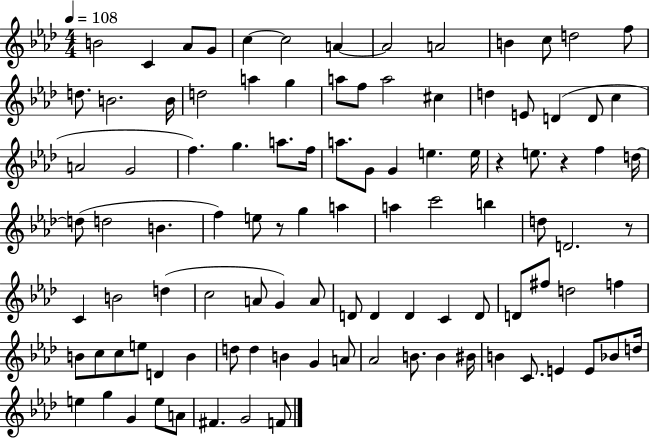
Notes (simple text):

B4/h C4/q Ab4/e G4/e C5/q C5/h A4/q A4/h A4/h B4/q C5/e D5/h F5/e D5/e. B4/h. B4/s D5/h A5/q G5/q A5/e F5/e A5/h C#5/q D5/q E4/e D4/q D4/e C5/q A4/h G4/h F5/q. G5/q. A5/e. F5/s A5/e. G4/e G4/q E5/q. E5/s R/q E5/e. R/q F5/q D5/s D5/e D5/h B4/q. F5/q E5/e R/e G5/q A5/q A5/q C6/h B5/q D5/e D4/h. R/e C4/q B4/h D5/q C5/h A4/e G4/q A4/e D4/e D4/q D4/q C4/q D4/e D4/e F#5/e D5/h F5/q B4/e C5/e C5/e E5/e D4/q B4/q D5/e D5/q B4/q G4/q A4/e Ab4/h B4/e. B4/q B#4/s B4/q C4/e. E4/q E4/e Bb4/e D5/s E5/q G5/q G4/q E5/e A4/e F#4/q. G4/h F4/e